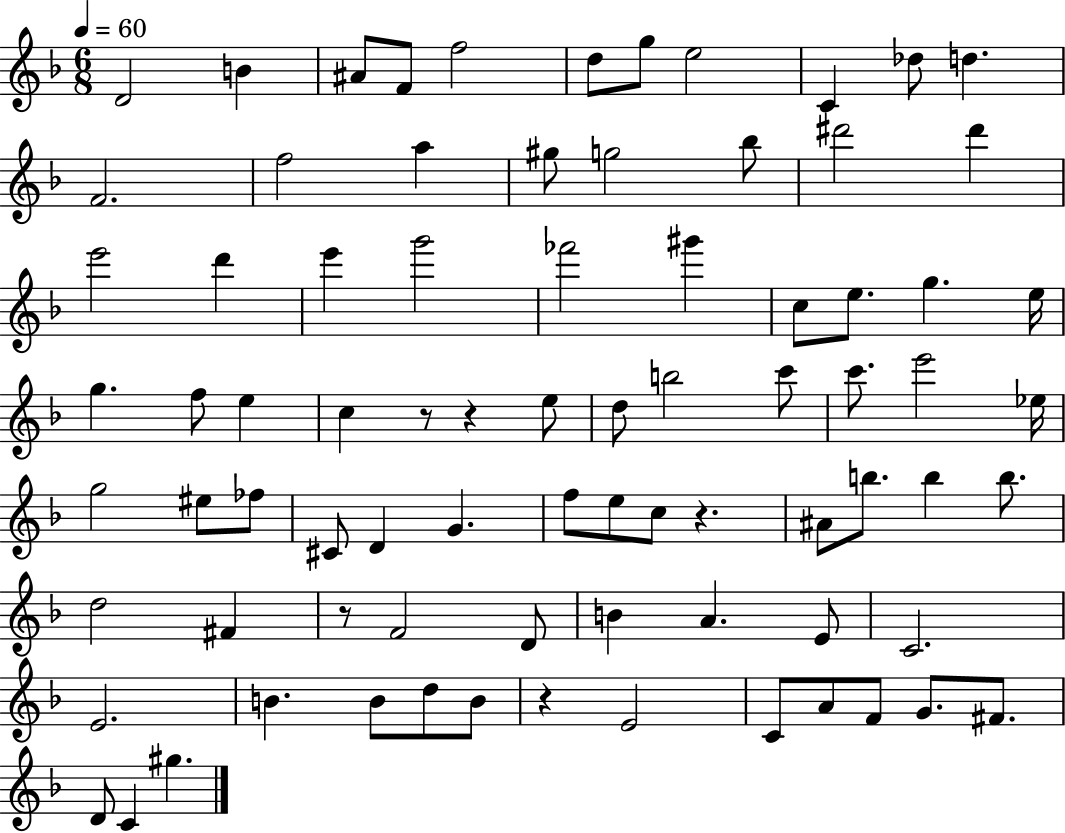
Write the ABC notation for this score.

X:1
T:
M:6/8
L:1/8
Q:1/4=60
K:F
D4 =B2 | ^A F f4 | d g e4 | C2 _d =d3 |
F6 | f4 a2 | ^g =g4 b | ^d'4 ^d'2 |
e'4 d'2 | e'2 g'4 | _f'4 ^g'2 | c e3/2 g3 e/2 |
g3 f e2 | c2 z z2 e | d =b4 c' | c'3/2 e'4 _e/2 |
g4 ^e _f | ^C D2 G3 | f e c z3 | ^A =b3/2 =b2 =b3/2 |
d4 ^F2 | z F4 D | =B2 A3 E | C6 |
E6 | =B3 =B d =B | z2 E4 | C A F G3/2 ^F3/2 |
D C2 ^g3 |]